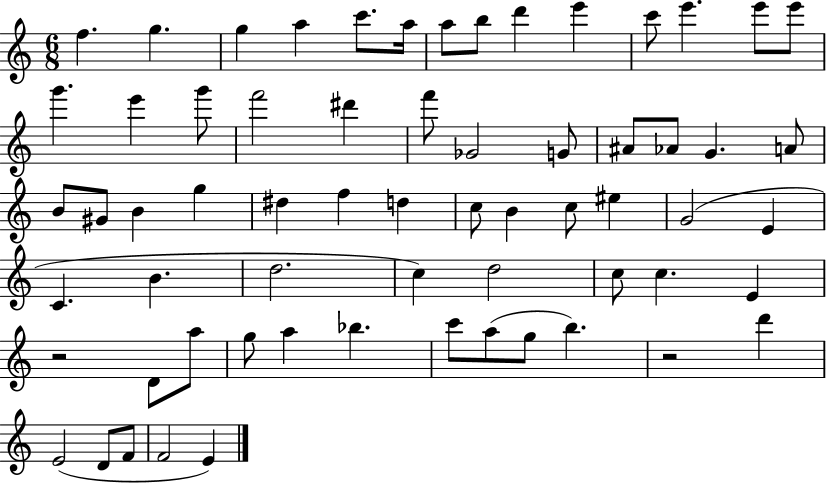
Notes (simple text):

F5/q. G5/q. G5/q A5/q C6/e. A5/s A5/e B5/e D6/q E6/q C6/e E6/q. E6/e E6/e G6/q. E6/q G6/e F6/h D#6/q F6/e Gb4/h G4/e A#4/e Ab4/e G4/q. A4/e B4/e G#4/e B4/q G5/q D#5/q F5/q D5/q C5/e B4/q C5/e E#5/q G4/h E4/q C4/q. B4/q. D5/h. C5/q D5/h C5/e C5/q. E4/q R/h D4/e A5/e G5/e A5/q Bb5/q. C6/e A5/e G5/e B5/q. R/h D6/q E4/h D4/e F4/e F4/h E4/q